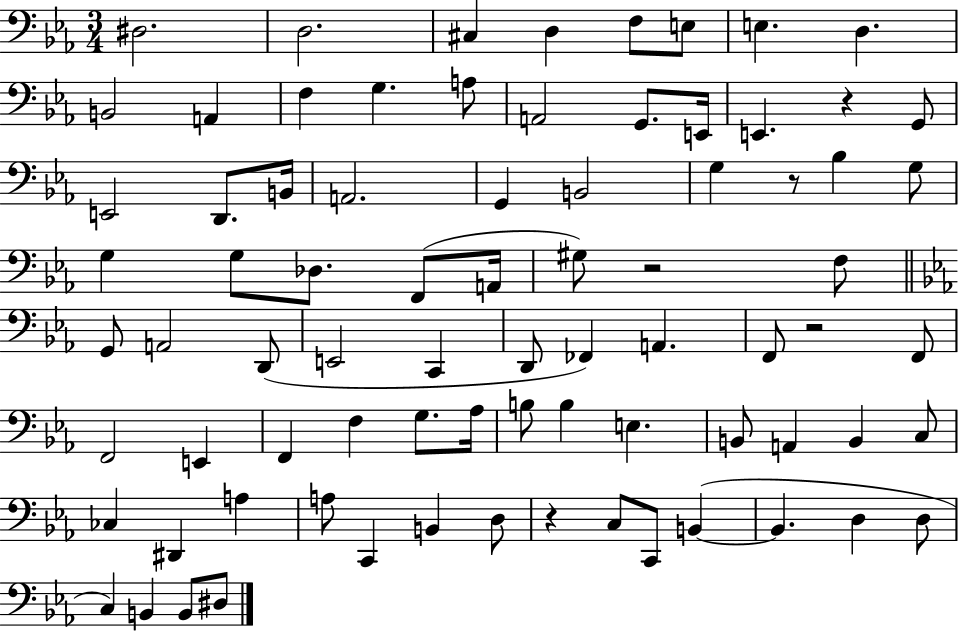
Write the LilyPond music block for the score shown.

{
  \clef bass
  \numericTimeSignature
  \time 3/4
  \key ees \major
  dis2. | d2. | cis4 d4 f8 e8 | e4. d4. | \break b,2 a,4 | f4 g4. a8 | a,2 g,8. e,16 | e,4. r4 g,8 | \break e,2 d,8. b,16 | a,2. | g,4 b,2 | g4 r8 bes4 g8 | \break g4 g8 des8. f,8( a,16 | gis8) r2 f8 | \bar "||" \break \key ees \major g,8 a,2 d,8( | e,2 c,4 | d,8 fes,4) a,4. | f,8 r2 f,8 | \break f,2 e,4 | f,4 f4 g8. aes16 | b8 b4 e4. | b,8 a,4 b,4 c8 | \break ces4 dis,4 a4 | a8 c,4 b,4 d8 | r4 c8 c,8 b,4~( | b,4. d4 d8 | \break c4) b,4 b,8 dis8 | \bar "|."
}